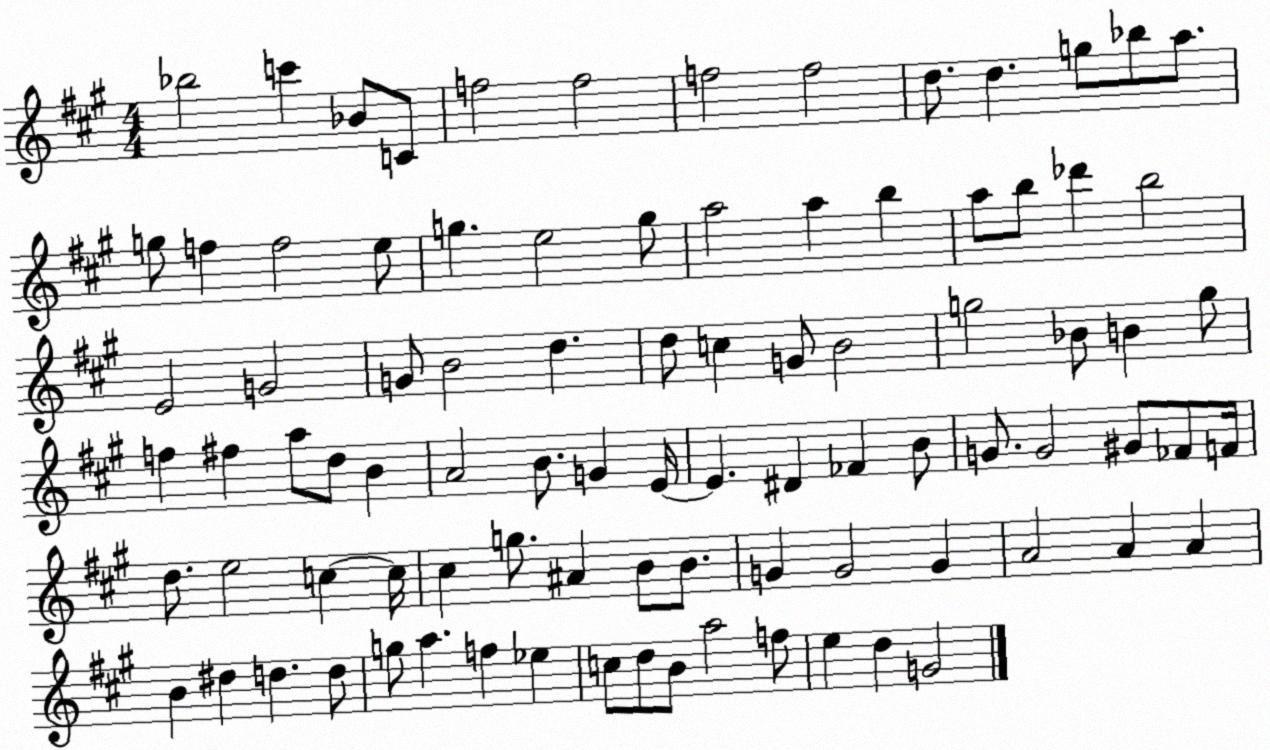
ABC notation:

X:1
T:
M:4/4
L:1/8
K:A
_b4 =c'2 _B =C | =f4 =f4 | =f4 =f4 | d3/2 d3 =g _b a3/2 |
=g =f2 =f4 e | =g3 e4 =g | a4 a2 b2 | a b _d'2 b4 |
E4 =G4 | =G B4 d3 | d =c2 =G B4 | =g4 _B =B2 =g |
=f2 ^f2 a d B2 | A4 B3/2 =G2 E/2- | E3 ^D2 _F2 B | =G3/2 =G4 ^G _F =F/2 |
d3/2 e4 =c2- =c/2 | c2 =g3/2 ^A2 B B3/2 | =G2 =G4 =G2 | A4 A2 A2 |
B2 ^d2 =d3 =d | =g a3 =f2 _e2 | =c d B a4 =f | e2 d2 =G4 |]